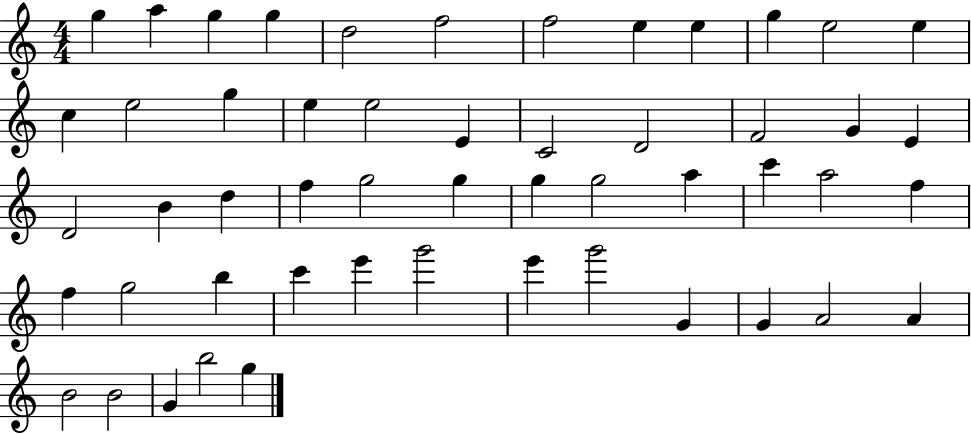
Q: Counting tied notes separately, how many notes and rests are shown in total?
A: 52